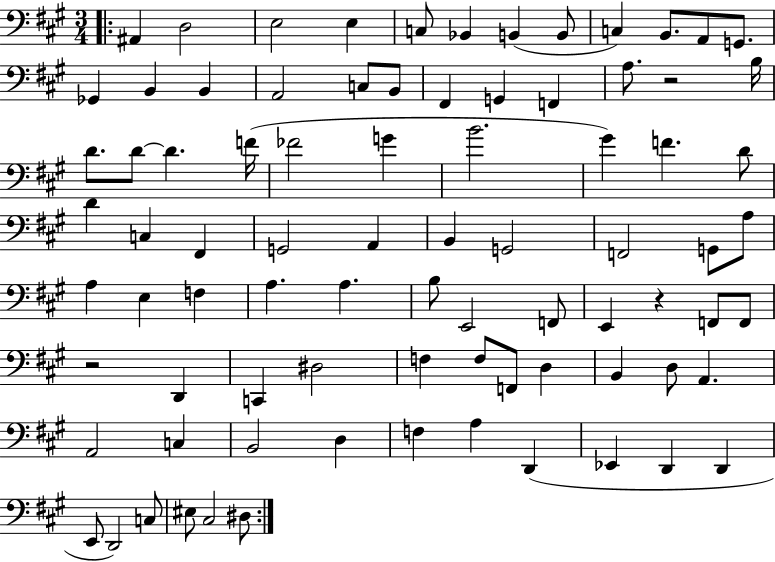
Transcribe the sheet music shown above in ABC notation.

X:1
T:
M:3/4
L:1/8
K:A clef=bass
|: ^A,,2 D,4 | E,4 E,2 | =C, _B,,2 (=B,,2 =B,, | =C,2) B,,3/2 A,, =G,,3/2 |
_G,,2 B,,2 B,,2 | A,,4 =C, B,, | F,,2 =G,,2 =F,,2 | A,3/2 z4 B,/2 |
D3/2 D- D3 (=F/2 | _F4 =G2 | B6 | G2) =F3 D |
D2 =C,2 F,,2 | =G,,4 A,,2 | B,,2 =G,,4 | =F,,4 =G,, A, |
A,2 E,2 =F,2 | A,3 A,3 | B, E,,4 =F,, | E,,2 z2 =F,, =F,, |
z4 D,,2 | =C,,2 ^D,4 | =F,2 =F, =F,, D,2 | B,,2 D, A,,3 |
A,,4 =C,2 | B,,4 D,2 | =F,2 A,2 (D,,2 | _E,,2 D,,2 D,,2 |
E,, D,,4) =C, | ^E, C,4 ^D, :|